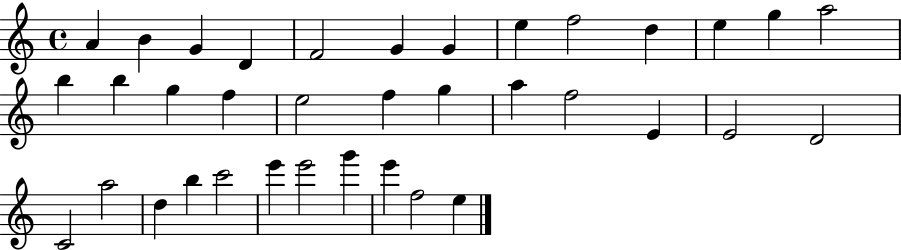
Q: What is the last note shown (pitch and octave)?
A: E5